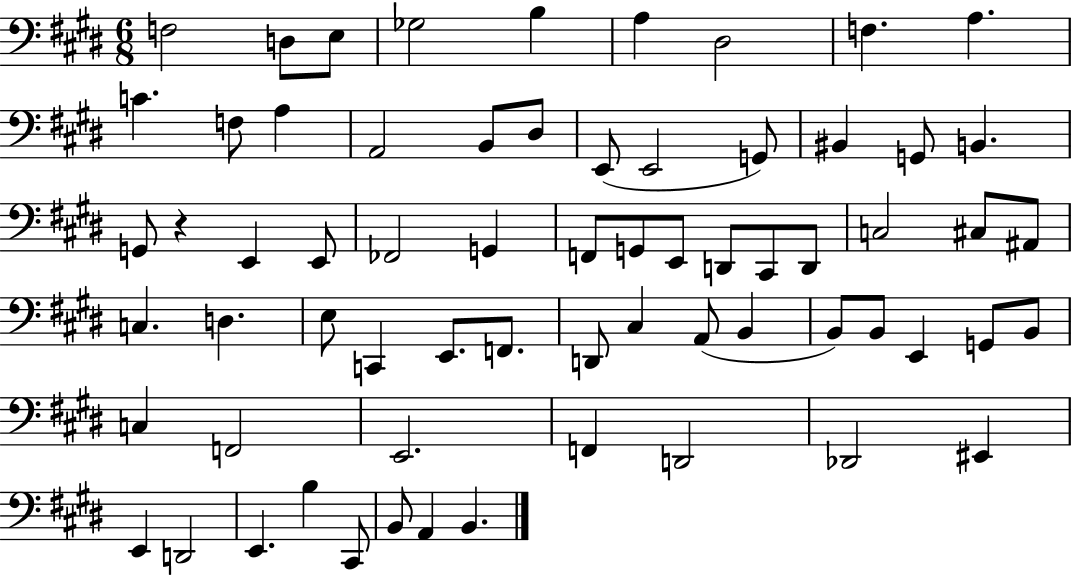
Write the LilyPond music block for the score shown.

{
  \clef bass
  \numericTimeSignature
  \time 6/8
  \key e \major
  f2 d8 e8 | ges2 b4 | a4 dis2 | f4. a4. | \break c'4. f8 a4 | a,2 b,8 dis8 | e,8( e,2 g,8) | bis,4 g,8 b,4. | \break g,8 r4 e,4 e,8 | fes,2 g,4 | f,8 g,8 e,8 d,8 cis,8 d,8 | c2 cis8 ais,8 | \break c4. d4. | e8 c,4 e,8. f,8. | d,8 cis4 a,8( b,4 | b,8) b,8 e,4 g,8 b,8 | \break c4 f,2 | e,2. | f,4 d,2 | des,2 eis,4 | \break e,4 d,2 | e,4. b4 cis,8 | b,8 a,4 b,4. | \bar "|."
}